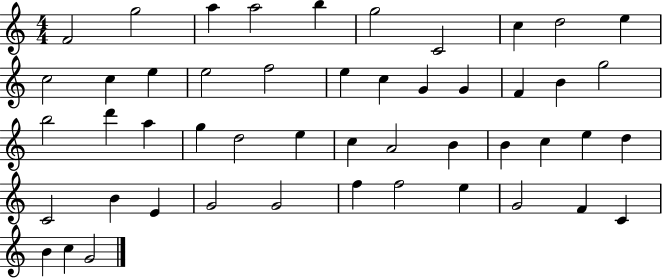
X:1
T:
M:4/4
L:1/8
K:C
F4 g4 | a2 a4 b2 | g4 C4 | c2 d4 e2 |
c4 c2 e2 | e4 f4 | e2 c2 G2 G2 | F2 B2 g4 |
b4 d'2 a2 | g2 d4 e2 | c2 A4 B2 | B2 c2 e2 d2 |
C4 B2 E2 | G4 G4 | f2 f4 e2 | G4 F2 C2 |
B2 c2 G4 |]